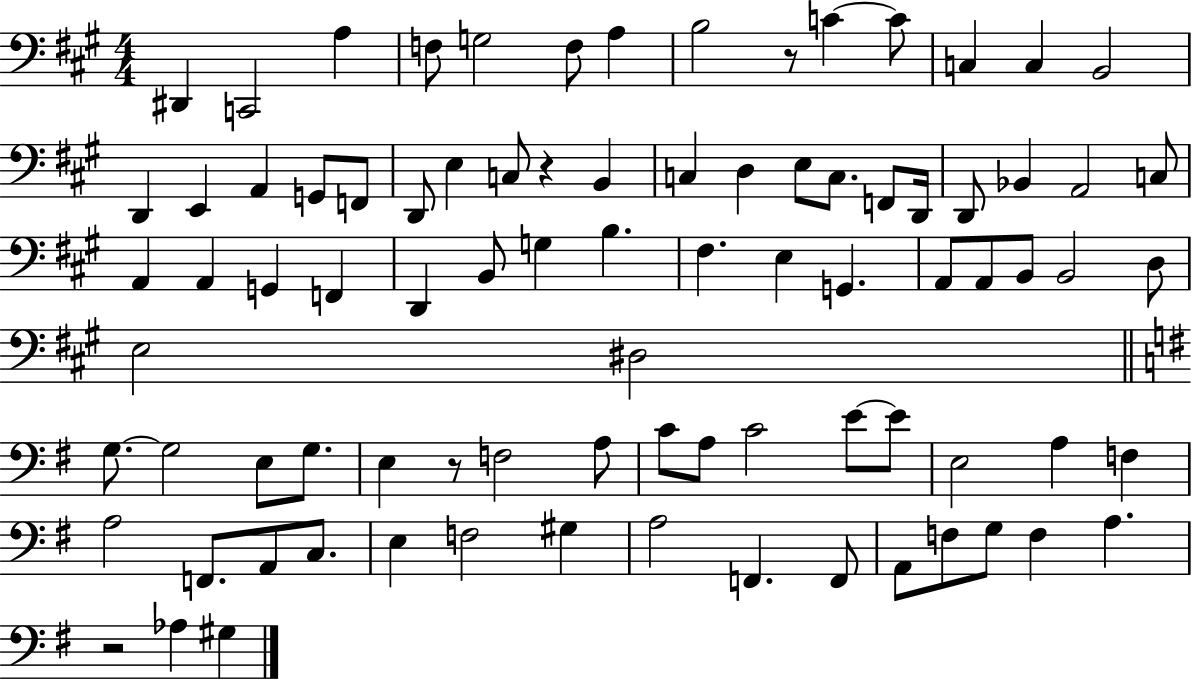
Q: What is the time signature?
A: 4/4